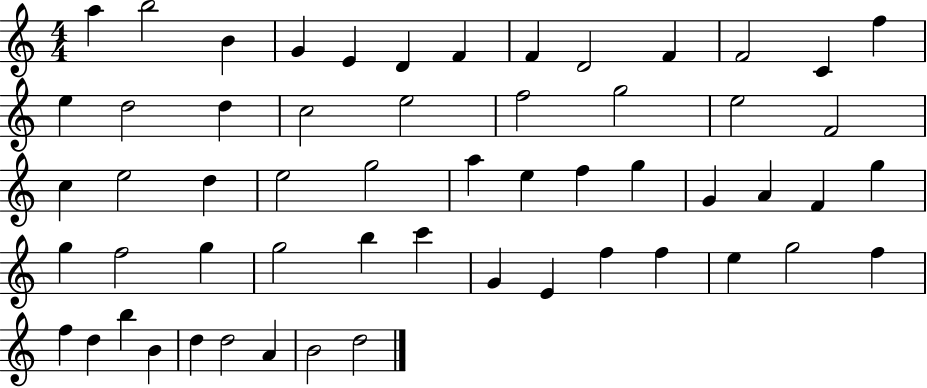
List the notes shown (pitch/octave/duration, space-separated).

A5/q B5/h B4/q G4/q E4/q D4/q F4/q F4/q D4/h F4/q F4/h C4/q F5/q E5/q D5/h D5/q C5/h E5/h F5/h G5/h E5/h F4/h C5/q E5/h D5/q E5/h G5/h A5/q E5/q F5/q G5/q G4/q A4/q F4/q G5/q G5/q F5/h G5/q G5/h B5/q C6/q G4/q E4/q F5/q F5/q E5/q G5/h F5/q F5/q D5/q B5/q B4/q D5/q D5/h A4/q B4/h D5/h